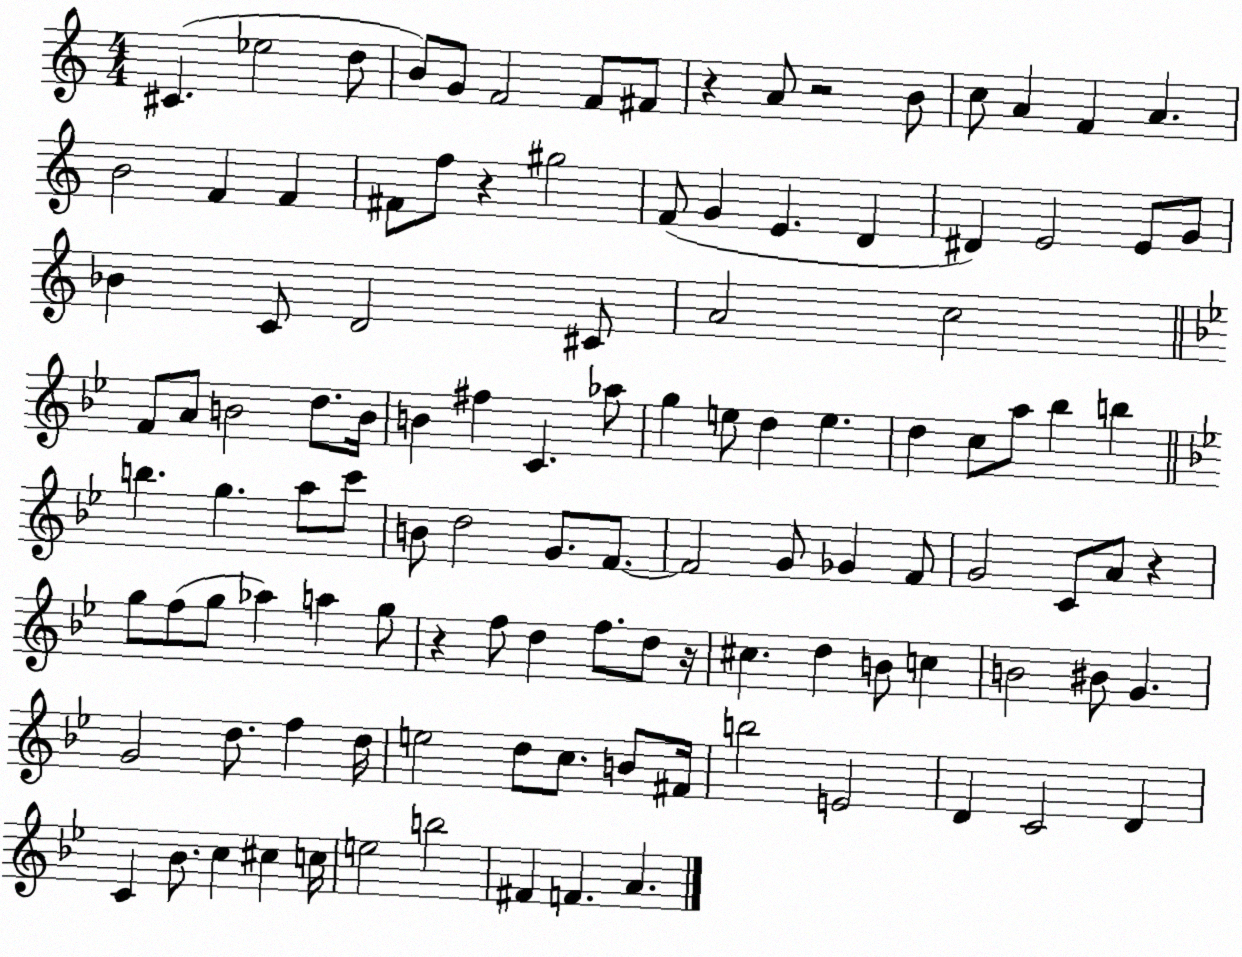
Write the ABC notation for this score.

X:1
T:
M:4/4
L:1/8
K:C
(^C3 _e4 d | B) G F4 F ^F | z2 A z4 B | c A2 F2 A3 |
B4 F2 F2 | ^F =f z2 ^g4 | (F G2 E3 D2 | ^D2) E4 E G |
_B2 C D4 ^C | A4 c4 ||
K:Bb
F A =B4 d3/2 =B/2 | =B2 ^f2 C3 _a | g2 =e d2 =e3 | d2 c a b2 =b2 ||
K:Bb
=b3 g3 a c' | =B d4 G3/2 F3/2- | F4 G _G2 F | G4 C A z2 |
g (f g _a2) =a2 g | z2 f d2 f3/2 d z/2 | ^c3 d2 =B =c2 | =B4 ^B G3 |
G4 d3/2 f2 d/2 | =e4 d c3/2 =B ^F/2 | =b4 =E4 | D2 C4 D2 |
C2 B3/2 c2 ^c2 =c/2 | =e4 =b4 | ^F2 =F3 A3 |]